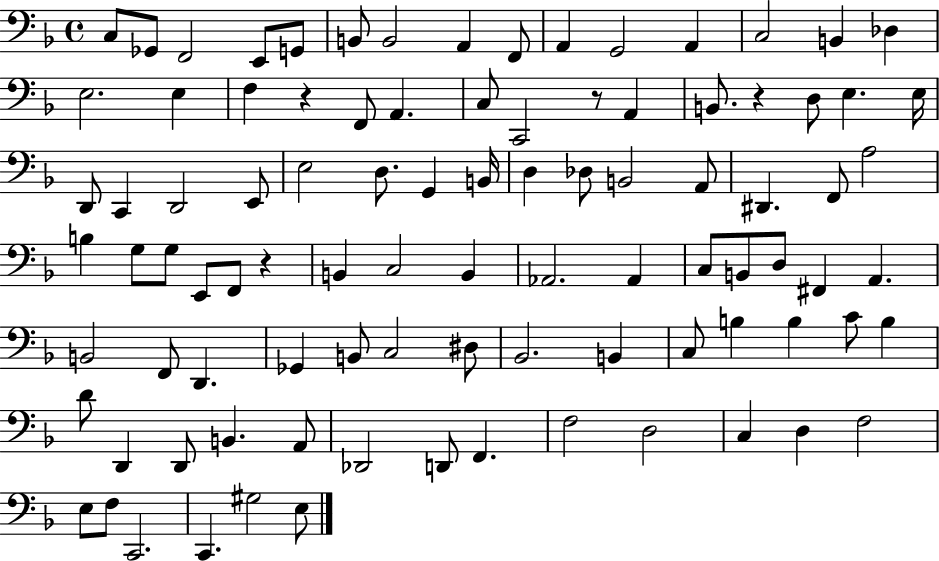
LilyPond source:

{
  \clef bass
  \time 4/4
  \defaultTimeSignature
  \key f \major
  c8 ges,8 f,2 e,8 g,8 | b,8 b,2 a,4 f,8 | a,4 g,2 a,4 | c2 b,4 des4 | \break e2. e4 | f4 r4 f,8 a,4. | c8 c,2 r8 a,4 | b,8. r4 d8 e4. e16 | \break d,8 c,4 d,2 e,8 | e2 d8. g,4 b,16 | d4 des8 b,2 a,8 | dis,4. f,8 a2 | \break b4 g8 g8 e,8 f,8 r4 | b,4 c2 b,4 | aes,2. aes,4 | c8 b,8 d8 fis,4 a,4. | \break b,2 f,8 d,4. | ges,4 b,8 c2 dis8 | bes,2. b,4 | c8 b4 b4 c'8 b4 | \break d'8 d,4 d,8 b,4. a,8 | des,2 d,8 f,4. | f2 d2 | c4 d4 f2 | \break e8 f8 c,2. | c,4. gis2 e8 | \bar "|."
}